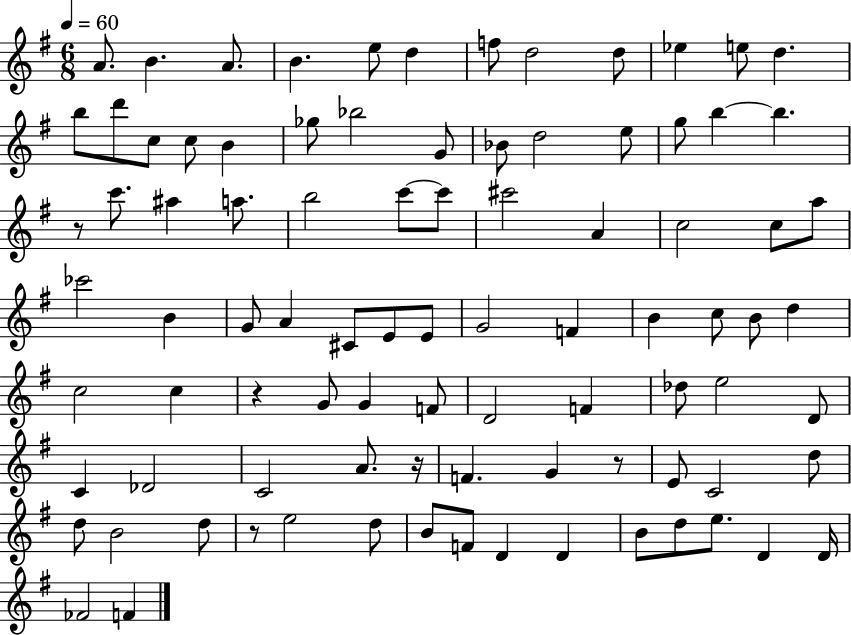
{
  \clef treble
  \numericTimeSignature
  \time 6/8
  \key g \major
  \tempo 4 = 60
  a'8. b'4. a'8. | b'4. e''8 d''4 | f''8 d''2 d''8 | ees''4 e''8 d''4. | \break b''8 d'''8 c''8 c''8 b'4 | ges''8 bes''2 g'8 | bes'8 d''2 e''8 | g''8 b''4~ b''4. | \break r8 c'''8. ais''4 a''8. | b''2 c'''8~ c'''8 | cis'''2 a'4 | c''2 c''8 a''8 | \break ces'''2 b'4 | g'8 a'4 cis'8 e'8 e'8 | g'2 f'4 | b'4 c''8 b'8 d''4 | \break c''2 c''4 | r4 g'8 g'4 f'8 | d'2 f'4 | des''8 e''2 d'8 | \break c'4 des'2 | c'2 a'8. r16 | f'4. g'4 r8 | e'8 c'2 d''8 | \break d''8 b'2 d''8 | r8 e''2 d''8 | b'8 f'8 d'4 d'4 | b'8 d''8 e''8. d'4 d'16 | \break fes'2 f'4 | \bar "|."
}